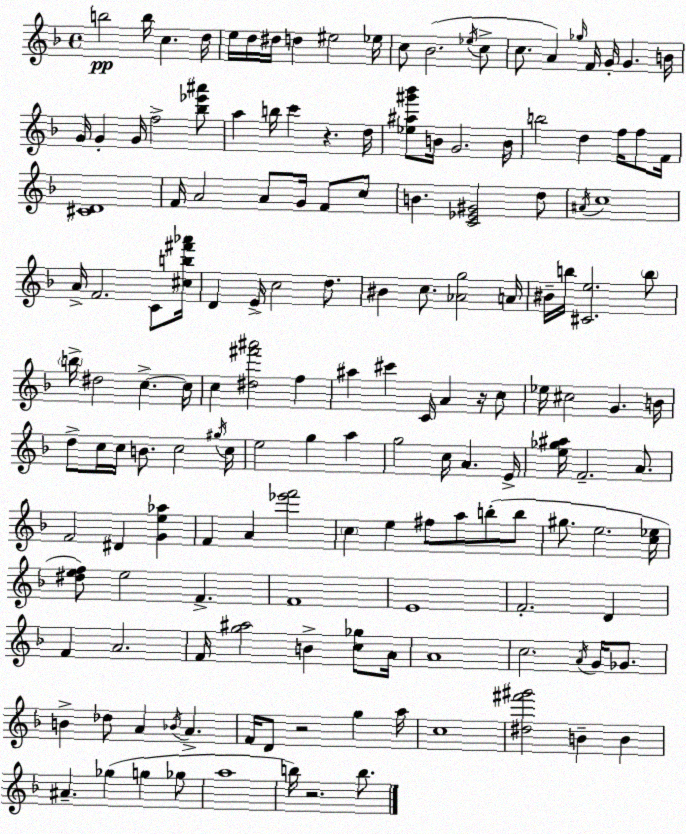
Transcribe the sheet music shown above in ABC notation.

X:1
T:
M:C
L:1/8
K:Dm
!pp!=b4 =b/2 c3 d/2 | e/2 d/2 ^d/2 =d2 ^e4 _e/2 | c (B6 {/_e/2} !accent!c | c3/2 A2) {_g/2} F/2 .=G/2 =G3 =B/2 |
G/2 .G2 G/2 !accent!f4 [b_e'^a'] | a2 =b/2 c'2 z3 d/2 | [_e^a^g'b'] =B/2 =G6 =B/2 | =b4 d2 f/2 f F/2 |
[^CD]8 | F/2 A4 A G/2 F c | =B3 [C_E^G]4 d | {/^A/2} c8 |
!accent!A/2 F6 C [^c=b^f'_a']/2 | D2 !accent!E/2 c4 d3/2 | ^B2 c3/2 [_Ag]4 =A/2 | !tenuto!^B/2 =b/2 [^Ce]6 =b |
!accent!=b/2 ^d4 !accent!c3- c/2 | c2 [^d^f'^a']4 =f2 | ^a2 ^c'2 =C/2 =A2 z/2 =c | _e/2 ^c4 G3 =B/2 |
!accent!d c/2 c/2 =B3/2 c4 {/^g/2} c/2 | e4 g2 a2 | g4 c/2 A3 !accent!E/2 | [e_g^a]/2 !tenuto!F6 =A3/2 |
F4 ^D2 [Ge_a]2 | F2 A2 [_e'f']4 | c2 e2 ^f a (.=b =b | ^g3/2 e6 [c_e]/2 |
[^def]) e4 !accent!F3 | F8 | E8 | .F6 D2 |
F2 A6 | F/2 [g^a]4 !accent!=B2 [c_g] =A/2 | A8 | c6 {/A/2} G/2 _G3/2 |
!accent!=B2 _d A2 {/_B/2} !accent!A3 | F/2 D z4 g2 a/2 | c8 | [^d^f'^g']4 !tenuto!=B2 =B2 |
!tenuto!^A3 (_g2 =g2 _g | a8 | =b/2) z6 =b3/2 |]